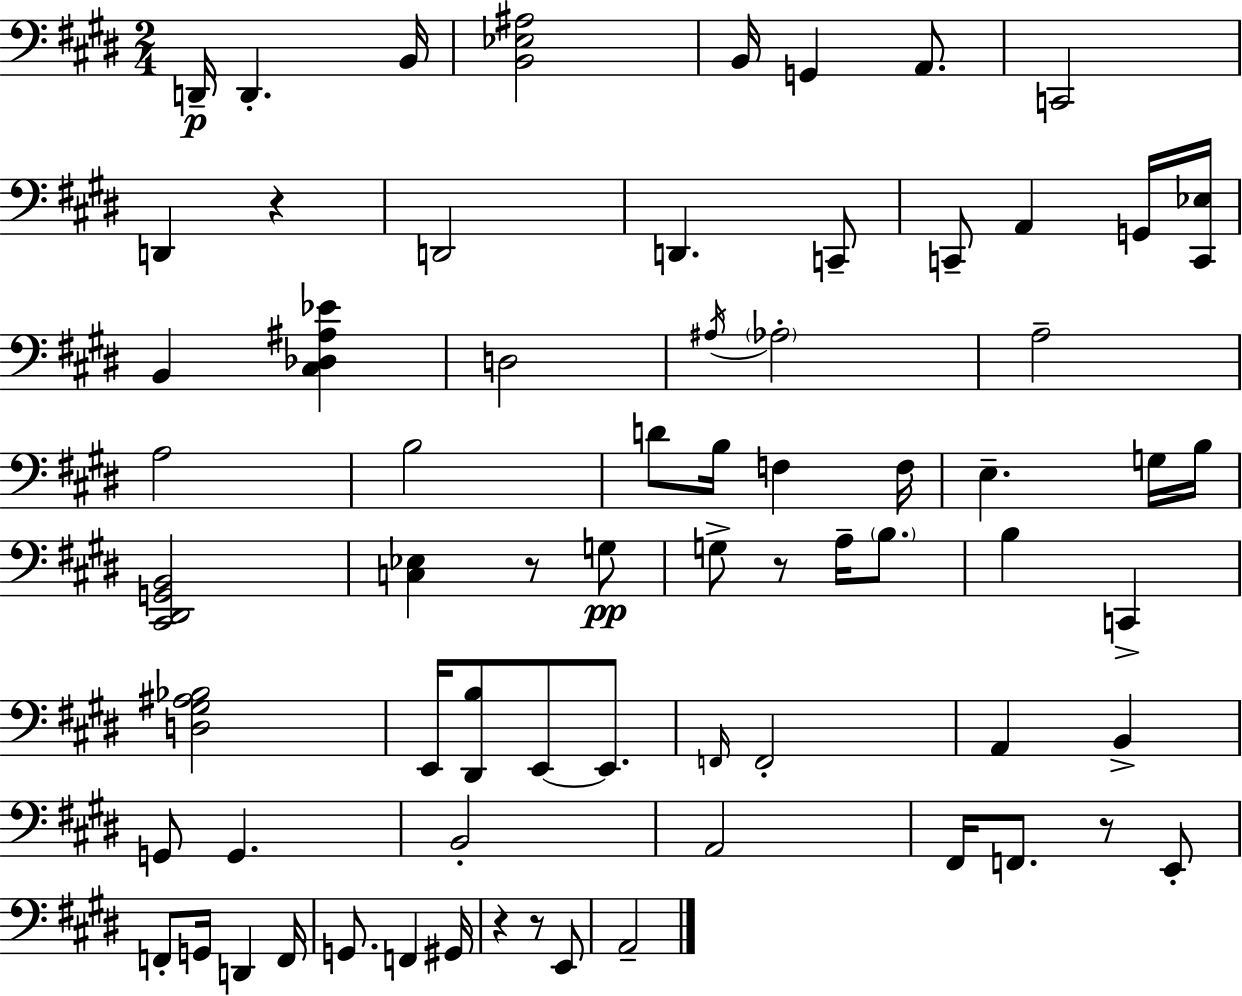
X:1
T:
M:2/4
L:1/8
K:E clef=bass
!p!!tenuto!=D,,/2 .=D,,3 B,,/2 | [B,,_E,^A,]4 | B,,/2 =G,,2 A,,3/2 | =C,,4 |
=D,,2 z2 | =D,,4 | =D,,3 !tenuto!=C,, | !tenuto!=C,, A,,2 =G,,/2 [=C,,_E,]/2 |
B,,2 [C,_D,^A,_E]2 | =D,4 | {/^A,/2} ._A,4 | !tenuto!A,4 |
A,4 | B,4 | =D B,/2 =F,2 =F,/2 | !tenuto!E,3 =G,/2 B,/2 |
[C,,D,,=G,,B,,]4 | [=C,_E,]2 z !pp!=G, | !accent!=G, z !tenuto!A,/2 B,3/2 | B,2 !accent!=C,,2 |
[=D,G,^A,_B,]4 | E,,/2 [D,,B,] E,,- E,,3/2 | {=F,,/2} .=F,,4 | A,,2 !accent!B,,2 |
=G,, =G,,3 | .B,,4 | A,,4 | F,,/2 =F,,3/2 z .E,, |
.=F,, =G,,/2 =D,,2 =F,,/2 | =G,,3/2 =F,,2 ^G,,/2 | z2 z E,, | !tenuto!A,,4 |]